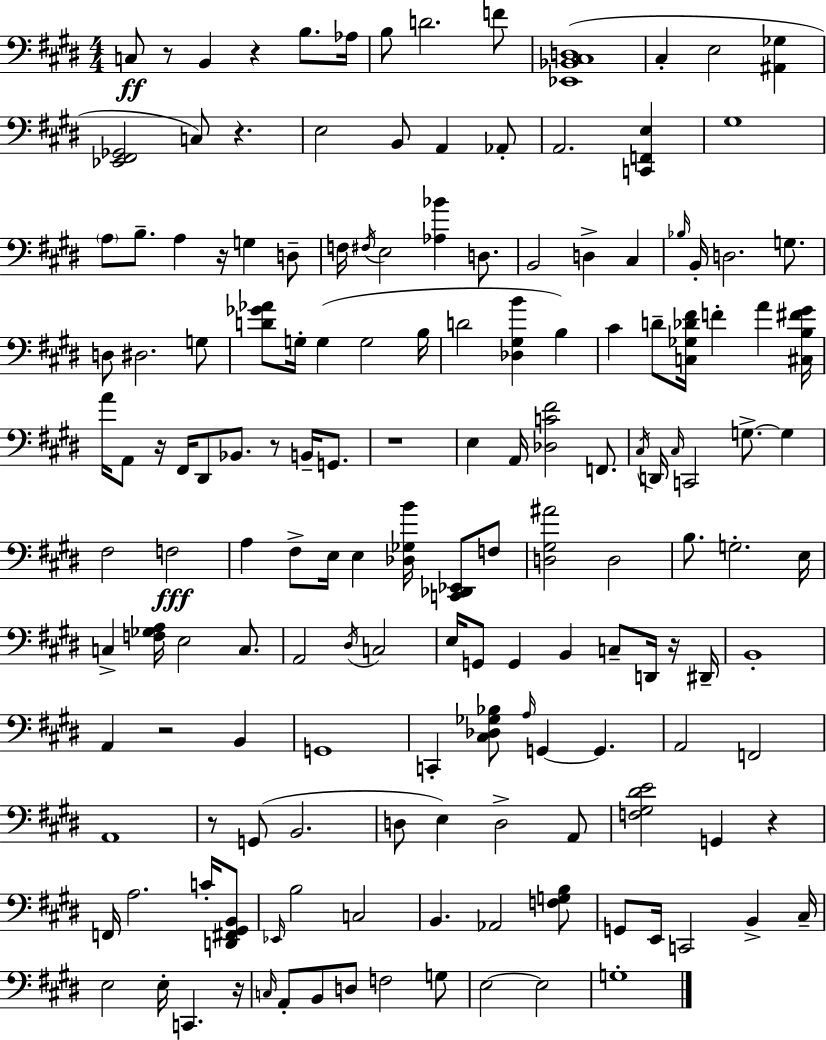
X:1
T:
M:4/4
L:1/8
K:E clef=bass
!ff!=C, z B,,2 z2 B,3/2 _A,/2 | B, =D6 =F | ([_E,,_B,,C,=D,]8 | .C,2 E,4 [^A,,_G,]2 |
[_E,,F,,_G,,]4 =C,) z3 | E,4 B,, A,,2 ._A,, | A,,6 [=C,,=F,,E,]2 | G,8 |
A, !tenuto!B,3/2 A,2 z/2 =G,2 !tenuto!=D, | =F,/2 {/^F,/2} E,4 [_A,_B]2 =D,3/2 | B,,4 !accent!=D,2 C,2 | {_B,/2} .=B,,/2 =D,6 =G,3/2 |
=D, ^D,6 =G, | [=D_G_A] .=G,/2 (=G,2 =G,4 B,/2 | =D4 [_D,G,B]2 B,2) | C2 !tenuto!=D [=C,_G,_DF]/2 .=F2 A2 [^C,B,^F^G]/2 |
A/2 A,, z/2 F,,/2 D,, _B,,3/2 z !tenuto!=B,,/2 =G,,3/2 | z8 | E,2 A,,/2 [_D,=CF]4 =F,,3/2 | {/C,/2} =D,,/2 {C,/2} =C,,4 !accent!=G,3/2- =G,2 |
F,4 !fff!=F,4 | A,2 !accent!F, E,/2 E,2 [_D,_G,B]/2 [=C,,_D,,_E,,] =F, | [=D,G,^A]4 =D,4 | B,3/2 .=G,6 E,/2 |
!accent!=C,2 [=F,_G,A,]/2 E,4 =C,3/2 | A,,4 {/D,/2} =C,4 | E,/2 =G,, =G,,2 B,,2 !tenuto!=C, =D,,/2 z/2 !tenuto!^D,,/2 | .B,,8 |
A,,2 z4 B,,2 | =G,,8 | .=C,,2 [^C,_D,_G,_B,] {A,/2} =G,,2- =G,,3 | A,,4 =F,,4 |
A,,8 | z (=G,, B,,6 | =D, E,2) !accent!=D,4 A,, | [=F,G,DE]4 =G,,2 z2 |
=F,,/2 A,6 .=C/2 [=D,,^F,,G,,B,,] | {_E,,/2} B,4 =C,4 | B,,3 _A,,4 [=F,=G,B,] | =G,, E,,/2 =C,,4 !accent!B,,2 !tenuto!^C,/2 |
E,4 .E,/2 =C,,3 z/2 | {=C,/2} .A,, B,, =D, =F,4 =G, | E,4- E,4 | .=G,8 |]